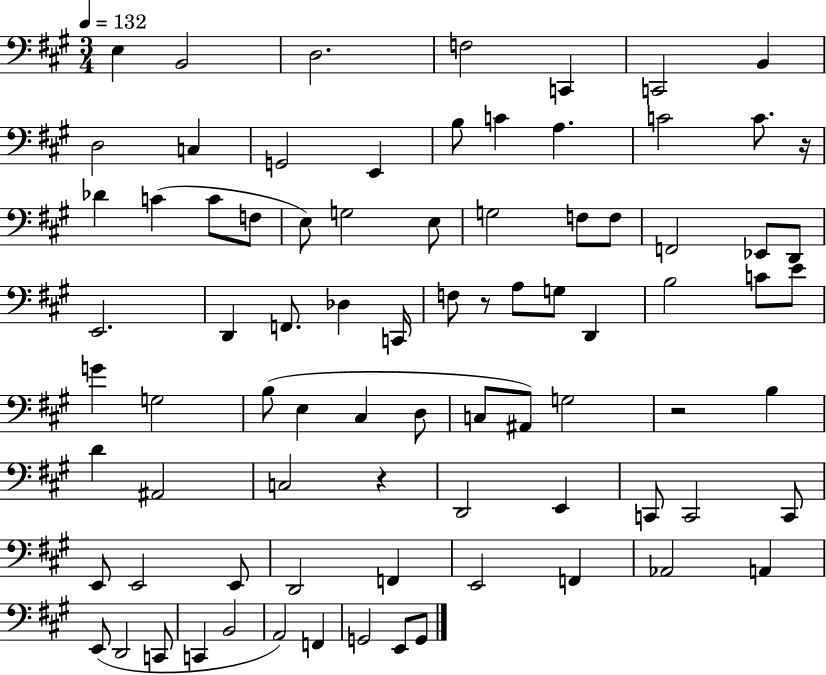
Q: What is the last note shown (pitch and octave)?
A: G2